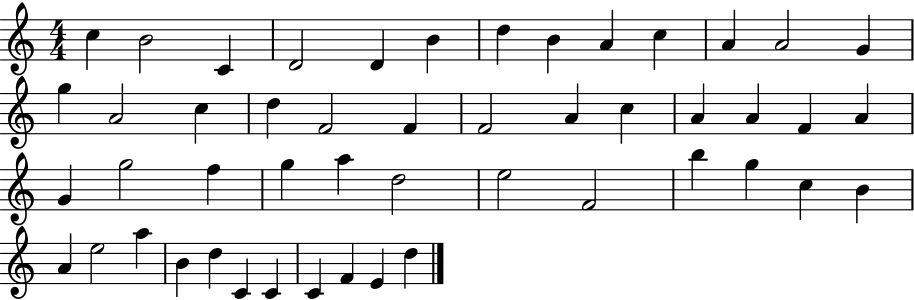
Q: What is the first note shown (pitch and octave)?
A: C5